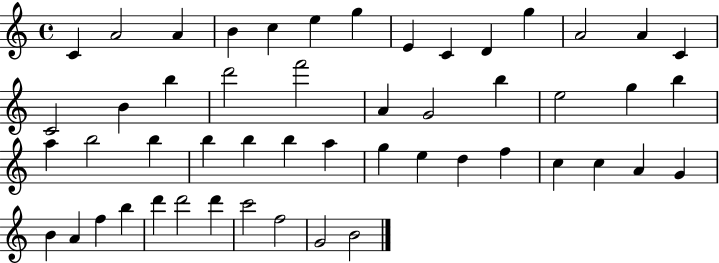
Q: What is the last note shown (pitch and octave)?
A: B4